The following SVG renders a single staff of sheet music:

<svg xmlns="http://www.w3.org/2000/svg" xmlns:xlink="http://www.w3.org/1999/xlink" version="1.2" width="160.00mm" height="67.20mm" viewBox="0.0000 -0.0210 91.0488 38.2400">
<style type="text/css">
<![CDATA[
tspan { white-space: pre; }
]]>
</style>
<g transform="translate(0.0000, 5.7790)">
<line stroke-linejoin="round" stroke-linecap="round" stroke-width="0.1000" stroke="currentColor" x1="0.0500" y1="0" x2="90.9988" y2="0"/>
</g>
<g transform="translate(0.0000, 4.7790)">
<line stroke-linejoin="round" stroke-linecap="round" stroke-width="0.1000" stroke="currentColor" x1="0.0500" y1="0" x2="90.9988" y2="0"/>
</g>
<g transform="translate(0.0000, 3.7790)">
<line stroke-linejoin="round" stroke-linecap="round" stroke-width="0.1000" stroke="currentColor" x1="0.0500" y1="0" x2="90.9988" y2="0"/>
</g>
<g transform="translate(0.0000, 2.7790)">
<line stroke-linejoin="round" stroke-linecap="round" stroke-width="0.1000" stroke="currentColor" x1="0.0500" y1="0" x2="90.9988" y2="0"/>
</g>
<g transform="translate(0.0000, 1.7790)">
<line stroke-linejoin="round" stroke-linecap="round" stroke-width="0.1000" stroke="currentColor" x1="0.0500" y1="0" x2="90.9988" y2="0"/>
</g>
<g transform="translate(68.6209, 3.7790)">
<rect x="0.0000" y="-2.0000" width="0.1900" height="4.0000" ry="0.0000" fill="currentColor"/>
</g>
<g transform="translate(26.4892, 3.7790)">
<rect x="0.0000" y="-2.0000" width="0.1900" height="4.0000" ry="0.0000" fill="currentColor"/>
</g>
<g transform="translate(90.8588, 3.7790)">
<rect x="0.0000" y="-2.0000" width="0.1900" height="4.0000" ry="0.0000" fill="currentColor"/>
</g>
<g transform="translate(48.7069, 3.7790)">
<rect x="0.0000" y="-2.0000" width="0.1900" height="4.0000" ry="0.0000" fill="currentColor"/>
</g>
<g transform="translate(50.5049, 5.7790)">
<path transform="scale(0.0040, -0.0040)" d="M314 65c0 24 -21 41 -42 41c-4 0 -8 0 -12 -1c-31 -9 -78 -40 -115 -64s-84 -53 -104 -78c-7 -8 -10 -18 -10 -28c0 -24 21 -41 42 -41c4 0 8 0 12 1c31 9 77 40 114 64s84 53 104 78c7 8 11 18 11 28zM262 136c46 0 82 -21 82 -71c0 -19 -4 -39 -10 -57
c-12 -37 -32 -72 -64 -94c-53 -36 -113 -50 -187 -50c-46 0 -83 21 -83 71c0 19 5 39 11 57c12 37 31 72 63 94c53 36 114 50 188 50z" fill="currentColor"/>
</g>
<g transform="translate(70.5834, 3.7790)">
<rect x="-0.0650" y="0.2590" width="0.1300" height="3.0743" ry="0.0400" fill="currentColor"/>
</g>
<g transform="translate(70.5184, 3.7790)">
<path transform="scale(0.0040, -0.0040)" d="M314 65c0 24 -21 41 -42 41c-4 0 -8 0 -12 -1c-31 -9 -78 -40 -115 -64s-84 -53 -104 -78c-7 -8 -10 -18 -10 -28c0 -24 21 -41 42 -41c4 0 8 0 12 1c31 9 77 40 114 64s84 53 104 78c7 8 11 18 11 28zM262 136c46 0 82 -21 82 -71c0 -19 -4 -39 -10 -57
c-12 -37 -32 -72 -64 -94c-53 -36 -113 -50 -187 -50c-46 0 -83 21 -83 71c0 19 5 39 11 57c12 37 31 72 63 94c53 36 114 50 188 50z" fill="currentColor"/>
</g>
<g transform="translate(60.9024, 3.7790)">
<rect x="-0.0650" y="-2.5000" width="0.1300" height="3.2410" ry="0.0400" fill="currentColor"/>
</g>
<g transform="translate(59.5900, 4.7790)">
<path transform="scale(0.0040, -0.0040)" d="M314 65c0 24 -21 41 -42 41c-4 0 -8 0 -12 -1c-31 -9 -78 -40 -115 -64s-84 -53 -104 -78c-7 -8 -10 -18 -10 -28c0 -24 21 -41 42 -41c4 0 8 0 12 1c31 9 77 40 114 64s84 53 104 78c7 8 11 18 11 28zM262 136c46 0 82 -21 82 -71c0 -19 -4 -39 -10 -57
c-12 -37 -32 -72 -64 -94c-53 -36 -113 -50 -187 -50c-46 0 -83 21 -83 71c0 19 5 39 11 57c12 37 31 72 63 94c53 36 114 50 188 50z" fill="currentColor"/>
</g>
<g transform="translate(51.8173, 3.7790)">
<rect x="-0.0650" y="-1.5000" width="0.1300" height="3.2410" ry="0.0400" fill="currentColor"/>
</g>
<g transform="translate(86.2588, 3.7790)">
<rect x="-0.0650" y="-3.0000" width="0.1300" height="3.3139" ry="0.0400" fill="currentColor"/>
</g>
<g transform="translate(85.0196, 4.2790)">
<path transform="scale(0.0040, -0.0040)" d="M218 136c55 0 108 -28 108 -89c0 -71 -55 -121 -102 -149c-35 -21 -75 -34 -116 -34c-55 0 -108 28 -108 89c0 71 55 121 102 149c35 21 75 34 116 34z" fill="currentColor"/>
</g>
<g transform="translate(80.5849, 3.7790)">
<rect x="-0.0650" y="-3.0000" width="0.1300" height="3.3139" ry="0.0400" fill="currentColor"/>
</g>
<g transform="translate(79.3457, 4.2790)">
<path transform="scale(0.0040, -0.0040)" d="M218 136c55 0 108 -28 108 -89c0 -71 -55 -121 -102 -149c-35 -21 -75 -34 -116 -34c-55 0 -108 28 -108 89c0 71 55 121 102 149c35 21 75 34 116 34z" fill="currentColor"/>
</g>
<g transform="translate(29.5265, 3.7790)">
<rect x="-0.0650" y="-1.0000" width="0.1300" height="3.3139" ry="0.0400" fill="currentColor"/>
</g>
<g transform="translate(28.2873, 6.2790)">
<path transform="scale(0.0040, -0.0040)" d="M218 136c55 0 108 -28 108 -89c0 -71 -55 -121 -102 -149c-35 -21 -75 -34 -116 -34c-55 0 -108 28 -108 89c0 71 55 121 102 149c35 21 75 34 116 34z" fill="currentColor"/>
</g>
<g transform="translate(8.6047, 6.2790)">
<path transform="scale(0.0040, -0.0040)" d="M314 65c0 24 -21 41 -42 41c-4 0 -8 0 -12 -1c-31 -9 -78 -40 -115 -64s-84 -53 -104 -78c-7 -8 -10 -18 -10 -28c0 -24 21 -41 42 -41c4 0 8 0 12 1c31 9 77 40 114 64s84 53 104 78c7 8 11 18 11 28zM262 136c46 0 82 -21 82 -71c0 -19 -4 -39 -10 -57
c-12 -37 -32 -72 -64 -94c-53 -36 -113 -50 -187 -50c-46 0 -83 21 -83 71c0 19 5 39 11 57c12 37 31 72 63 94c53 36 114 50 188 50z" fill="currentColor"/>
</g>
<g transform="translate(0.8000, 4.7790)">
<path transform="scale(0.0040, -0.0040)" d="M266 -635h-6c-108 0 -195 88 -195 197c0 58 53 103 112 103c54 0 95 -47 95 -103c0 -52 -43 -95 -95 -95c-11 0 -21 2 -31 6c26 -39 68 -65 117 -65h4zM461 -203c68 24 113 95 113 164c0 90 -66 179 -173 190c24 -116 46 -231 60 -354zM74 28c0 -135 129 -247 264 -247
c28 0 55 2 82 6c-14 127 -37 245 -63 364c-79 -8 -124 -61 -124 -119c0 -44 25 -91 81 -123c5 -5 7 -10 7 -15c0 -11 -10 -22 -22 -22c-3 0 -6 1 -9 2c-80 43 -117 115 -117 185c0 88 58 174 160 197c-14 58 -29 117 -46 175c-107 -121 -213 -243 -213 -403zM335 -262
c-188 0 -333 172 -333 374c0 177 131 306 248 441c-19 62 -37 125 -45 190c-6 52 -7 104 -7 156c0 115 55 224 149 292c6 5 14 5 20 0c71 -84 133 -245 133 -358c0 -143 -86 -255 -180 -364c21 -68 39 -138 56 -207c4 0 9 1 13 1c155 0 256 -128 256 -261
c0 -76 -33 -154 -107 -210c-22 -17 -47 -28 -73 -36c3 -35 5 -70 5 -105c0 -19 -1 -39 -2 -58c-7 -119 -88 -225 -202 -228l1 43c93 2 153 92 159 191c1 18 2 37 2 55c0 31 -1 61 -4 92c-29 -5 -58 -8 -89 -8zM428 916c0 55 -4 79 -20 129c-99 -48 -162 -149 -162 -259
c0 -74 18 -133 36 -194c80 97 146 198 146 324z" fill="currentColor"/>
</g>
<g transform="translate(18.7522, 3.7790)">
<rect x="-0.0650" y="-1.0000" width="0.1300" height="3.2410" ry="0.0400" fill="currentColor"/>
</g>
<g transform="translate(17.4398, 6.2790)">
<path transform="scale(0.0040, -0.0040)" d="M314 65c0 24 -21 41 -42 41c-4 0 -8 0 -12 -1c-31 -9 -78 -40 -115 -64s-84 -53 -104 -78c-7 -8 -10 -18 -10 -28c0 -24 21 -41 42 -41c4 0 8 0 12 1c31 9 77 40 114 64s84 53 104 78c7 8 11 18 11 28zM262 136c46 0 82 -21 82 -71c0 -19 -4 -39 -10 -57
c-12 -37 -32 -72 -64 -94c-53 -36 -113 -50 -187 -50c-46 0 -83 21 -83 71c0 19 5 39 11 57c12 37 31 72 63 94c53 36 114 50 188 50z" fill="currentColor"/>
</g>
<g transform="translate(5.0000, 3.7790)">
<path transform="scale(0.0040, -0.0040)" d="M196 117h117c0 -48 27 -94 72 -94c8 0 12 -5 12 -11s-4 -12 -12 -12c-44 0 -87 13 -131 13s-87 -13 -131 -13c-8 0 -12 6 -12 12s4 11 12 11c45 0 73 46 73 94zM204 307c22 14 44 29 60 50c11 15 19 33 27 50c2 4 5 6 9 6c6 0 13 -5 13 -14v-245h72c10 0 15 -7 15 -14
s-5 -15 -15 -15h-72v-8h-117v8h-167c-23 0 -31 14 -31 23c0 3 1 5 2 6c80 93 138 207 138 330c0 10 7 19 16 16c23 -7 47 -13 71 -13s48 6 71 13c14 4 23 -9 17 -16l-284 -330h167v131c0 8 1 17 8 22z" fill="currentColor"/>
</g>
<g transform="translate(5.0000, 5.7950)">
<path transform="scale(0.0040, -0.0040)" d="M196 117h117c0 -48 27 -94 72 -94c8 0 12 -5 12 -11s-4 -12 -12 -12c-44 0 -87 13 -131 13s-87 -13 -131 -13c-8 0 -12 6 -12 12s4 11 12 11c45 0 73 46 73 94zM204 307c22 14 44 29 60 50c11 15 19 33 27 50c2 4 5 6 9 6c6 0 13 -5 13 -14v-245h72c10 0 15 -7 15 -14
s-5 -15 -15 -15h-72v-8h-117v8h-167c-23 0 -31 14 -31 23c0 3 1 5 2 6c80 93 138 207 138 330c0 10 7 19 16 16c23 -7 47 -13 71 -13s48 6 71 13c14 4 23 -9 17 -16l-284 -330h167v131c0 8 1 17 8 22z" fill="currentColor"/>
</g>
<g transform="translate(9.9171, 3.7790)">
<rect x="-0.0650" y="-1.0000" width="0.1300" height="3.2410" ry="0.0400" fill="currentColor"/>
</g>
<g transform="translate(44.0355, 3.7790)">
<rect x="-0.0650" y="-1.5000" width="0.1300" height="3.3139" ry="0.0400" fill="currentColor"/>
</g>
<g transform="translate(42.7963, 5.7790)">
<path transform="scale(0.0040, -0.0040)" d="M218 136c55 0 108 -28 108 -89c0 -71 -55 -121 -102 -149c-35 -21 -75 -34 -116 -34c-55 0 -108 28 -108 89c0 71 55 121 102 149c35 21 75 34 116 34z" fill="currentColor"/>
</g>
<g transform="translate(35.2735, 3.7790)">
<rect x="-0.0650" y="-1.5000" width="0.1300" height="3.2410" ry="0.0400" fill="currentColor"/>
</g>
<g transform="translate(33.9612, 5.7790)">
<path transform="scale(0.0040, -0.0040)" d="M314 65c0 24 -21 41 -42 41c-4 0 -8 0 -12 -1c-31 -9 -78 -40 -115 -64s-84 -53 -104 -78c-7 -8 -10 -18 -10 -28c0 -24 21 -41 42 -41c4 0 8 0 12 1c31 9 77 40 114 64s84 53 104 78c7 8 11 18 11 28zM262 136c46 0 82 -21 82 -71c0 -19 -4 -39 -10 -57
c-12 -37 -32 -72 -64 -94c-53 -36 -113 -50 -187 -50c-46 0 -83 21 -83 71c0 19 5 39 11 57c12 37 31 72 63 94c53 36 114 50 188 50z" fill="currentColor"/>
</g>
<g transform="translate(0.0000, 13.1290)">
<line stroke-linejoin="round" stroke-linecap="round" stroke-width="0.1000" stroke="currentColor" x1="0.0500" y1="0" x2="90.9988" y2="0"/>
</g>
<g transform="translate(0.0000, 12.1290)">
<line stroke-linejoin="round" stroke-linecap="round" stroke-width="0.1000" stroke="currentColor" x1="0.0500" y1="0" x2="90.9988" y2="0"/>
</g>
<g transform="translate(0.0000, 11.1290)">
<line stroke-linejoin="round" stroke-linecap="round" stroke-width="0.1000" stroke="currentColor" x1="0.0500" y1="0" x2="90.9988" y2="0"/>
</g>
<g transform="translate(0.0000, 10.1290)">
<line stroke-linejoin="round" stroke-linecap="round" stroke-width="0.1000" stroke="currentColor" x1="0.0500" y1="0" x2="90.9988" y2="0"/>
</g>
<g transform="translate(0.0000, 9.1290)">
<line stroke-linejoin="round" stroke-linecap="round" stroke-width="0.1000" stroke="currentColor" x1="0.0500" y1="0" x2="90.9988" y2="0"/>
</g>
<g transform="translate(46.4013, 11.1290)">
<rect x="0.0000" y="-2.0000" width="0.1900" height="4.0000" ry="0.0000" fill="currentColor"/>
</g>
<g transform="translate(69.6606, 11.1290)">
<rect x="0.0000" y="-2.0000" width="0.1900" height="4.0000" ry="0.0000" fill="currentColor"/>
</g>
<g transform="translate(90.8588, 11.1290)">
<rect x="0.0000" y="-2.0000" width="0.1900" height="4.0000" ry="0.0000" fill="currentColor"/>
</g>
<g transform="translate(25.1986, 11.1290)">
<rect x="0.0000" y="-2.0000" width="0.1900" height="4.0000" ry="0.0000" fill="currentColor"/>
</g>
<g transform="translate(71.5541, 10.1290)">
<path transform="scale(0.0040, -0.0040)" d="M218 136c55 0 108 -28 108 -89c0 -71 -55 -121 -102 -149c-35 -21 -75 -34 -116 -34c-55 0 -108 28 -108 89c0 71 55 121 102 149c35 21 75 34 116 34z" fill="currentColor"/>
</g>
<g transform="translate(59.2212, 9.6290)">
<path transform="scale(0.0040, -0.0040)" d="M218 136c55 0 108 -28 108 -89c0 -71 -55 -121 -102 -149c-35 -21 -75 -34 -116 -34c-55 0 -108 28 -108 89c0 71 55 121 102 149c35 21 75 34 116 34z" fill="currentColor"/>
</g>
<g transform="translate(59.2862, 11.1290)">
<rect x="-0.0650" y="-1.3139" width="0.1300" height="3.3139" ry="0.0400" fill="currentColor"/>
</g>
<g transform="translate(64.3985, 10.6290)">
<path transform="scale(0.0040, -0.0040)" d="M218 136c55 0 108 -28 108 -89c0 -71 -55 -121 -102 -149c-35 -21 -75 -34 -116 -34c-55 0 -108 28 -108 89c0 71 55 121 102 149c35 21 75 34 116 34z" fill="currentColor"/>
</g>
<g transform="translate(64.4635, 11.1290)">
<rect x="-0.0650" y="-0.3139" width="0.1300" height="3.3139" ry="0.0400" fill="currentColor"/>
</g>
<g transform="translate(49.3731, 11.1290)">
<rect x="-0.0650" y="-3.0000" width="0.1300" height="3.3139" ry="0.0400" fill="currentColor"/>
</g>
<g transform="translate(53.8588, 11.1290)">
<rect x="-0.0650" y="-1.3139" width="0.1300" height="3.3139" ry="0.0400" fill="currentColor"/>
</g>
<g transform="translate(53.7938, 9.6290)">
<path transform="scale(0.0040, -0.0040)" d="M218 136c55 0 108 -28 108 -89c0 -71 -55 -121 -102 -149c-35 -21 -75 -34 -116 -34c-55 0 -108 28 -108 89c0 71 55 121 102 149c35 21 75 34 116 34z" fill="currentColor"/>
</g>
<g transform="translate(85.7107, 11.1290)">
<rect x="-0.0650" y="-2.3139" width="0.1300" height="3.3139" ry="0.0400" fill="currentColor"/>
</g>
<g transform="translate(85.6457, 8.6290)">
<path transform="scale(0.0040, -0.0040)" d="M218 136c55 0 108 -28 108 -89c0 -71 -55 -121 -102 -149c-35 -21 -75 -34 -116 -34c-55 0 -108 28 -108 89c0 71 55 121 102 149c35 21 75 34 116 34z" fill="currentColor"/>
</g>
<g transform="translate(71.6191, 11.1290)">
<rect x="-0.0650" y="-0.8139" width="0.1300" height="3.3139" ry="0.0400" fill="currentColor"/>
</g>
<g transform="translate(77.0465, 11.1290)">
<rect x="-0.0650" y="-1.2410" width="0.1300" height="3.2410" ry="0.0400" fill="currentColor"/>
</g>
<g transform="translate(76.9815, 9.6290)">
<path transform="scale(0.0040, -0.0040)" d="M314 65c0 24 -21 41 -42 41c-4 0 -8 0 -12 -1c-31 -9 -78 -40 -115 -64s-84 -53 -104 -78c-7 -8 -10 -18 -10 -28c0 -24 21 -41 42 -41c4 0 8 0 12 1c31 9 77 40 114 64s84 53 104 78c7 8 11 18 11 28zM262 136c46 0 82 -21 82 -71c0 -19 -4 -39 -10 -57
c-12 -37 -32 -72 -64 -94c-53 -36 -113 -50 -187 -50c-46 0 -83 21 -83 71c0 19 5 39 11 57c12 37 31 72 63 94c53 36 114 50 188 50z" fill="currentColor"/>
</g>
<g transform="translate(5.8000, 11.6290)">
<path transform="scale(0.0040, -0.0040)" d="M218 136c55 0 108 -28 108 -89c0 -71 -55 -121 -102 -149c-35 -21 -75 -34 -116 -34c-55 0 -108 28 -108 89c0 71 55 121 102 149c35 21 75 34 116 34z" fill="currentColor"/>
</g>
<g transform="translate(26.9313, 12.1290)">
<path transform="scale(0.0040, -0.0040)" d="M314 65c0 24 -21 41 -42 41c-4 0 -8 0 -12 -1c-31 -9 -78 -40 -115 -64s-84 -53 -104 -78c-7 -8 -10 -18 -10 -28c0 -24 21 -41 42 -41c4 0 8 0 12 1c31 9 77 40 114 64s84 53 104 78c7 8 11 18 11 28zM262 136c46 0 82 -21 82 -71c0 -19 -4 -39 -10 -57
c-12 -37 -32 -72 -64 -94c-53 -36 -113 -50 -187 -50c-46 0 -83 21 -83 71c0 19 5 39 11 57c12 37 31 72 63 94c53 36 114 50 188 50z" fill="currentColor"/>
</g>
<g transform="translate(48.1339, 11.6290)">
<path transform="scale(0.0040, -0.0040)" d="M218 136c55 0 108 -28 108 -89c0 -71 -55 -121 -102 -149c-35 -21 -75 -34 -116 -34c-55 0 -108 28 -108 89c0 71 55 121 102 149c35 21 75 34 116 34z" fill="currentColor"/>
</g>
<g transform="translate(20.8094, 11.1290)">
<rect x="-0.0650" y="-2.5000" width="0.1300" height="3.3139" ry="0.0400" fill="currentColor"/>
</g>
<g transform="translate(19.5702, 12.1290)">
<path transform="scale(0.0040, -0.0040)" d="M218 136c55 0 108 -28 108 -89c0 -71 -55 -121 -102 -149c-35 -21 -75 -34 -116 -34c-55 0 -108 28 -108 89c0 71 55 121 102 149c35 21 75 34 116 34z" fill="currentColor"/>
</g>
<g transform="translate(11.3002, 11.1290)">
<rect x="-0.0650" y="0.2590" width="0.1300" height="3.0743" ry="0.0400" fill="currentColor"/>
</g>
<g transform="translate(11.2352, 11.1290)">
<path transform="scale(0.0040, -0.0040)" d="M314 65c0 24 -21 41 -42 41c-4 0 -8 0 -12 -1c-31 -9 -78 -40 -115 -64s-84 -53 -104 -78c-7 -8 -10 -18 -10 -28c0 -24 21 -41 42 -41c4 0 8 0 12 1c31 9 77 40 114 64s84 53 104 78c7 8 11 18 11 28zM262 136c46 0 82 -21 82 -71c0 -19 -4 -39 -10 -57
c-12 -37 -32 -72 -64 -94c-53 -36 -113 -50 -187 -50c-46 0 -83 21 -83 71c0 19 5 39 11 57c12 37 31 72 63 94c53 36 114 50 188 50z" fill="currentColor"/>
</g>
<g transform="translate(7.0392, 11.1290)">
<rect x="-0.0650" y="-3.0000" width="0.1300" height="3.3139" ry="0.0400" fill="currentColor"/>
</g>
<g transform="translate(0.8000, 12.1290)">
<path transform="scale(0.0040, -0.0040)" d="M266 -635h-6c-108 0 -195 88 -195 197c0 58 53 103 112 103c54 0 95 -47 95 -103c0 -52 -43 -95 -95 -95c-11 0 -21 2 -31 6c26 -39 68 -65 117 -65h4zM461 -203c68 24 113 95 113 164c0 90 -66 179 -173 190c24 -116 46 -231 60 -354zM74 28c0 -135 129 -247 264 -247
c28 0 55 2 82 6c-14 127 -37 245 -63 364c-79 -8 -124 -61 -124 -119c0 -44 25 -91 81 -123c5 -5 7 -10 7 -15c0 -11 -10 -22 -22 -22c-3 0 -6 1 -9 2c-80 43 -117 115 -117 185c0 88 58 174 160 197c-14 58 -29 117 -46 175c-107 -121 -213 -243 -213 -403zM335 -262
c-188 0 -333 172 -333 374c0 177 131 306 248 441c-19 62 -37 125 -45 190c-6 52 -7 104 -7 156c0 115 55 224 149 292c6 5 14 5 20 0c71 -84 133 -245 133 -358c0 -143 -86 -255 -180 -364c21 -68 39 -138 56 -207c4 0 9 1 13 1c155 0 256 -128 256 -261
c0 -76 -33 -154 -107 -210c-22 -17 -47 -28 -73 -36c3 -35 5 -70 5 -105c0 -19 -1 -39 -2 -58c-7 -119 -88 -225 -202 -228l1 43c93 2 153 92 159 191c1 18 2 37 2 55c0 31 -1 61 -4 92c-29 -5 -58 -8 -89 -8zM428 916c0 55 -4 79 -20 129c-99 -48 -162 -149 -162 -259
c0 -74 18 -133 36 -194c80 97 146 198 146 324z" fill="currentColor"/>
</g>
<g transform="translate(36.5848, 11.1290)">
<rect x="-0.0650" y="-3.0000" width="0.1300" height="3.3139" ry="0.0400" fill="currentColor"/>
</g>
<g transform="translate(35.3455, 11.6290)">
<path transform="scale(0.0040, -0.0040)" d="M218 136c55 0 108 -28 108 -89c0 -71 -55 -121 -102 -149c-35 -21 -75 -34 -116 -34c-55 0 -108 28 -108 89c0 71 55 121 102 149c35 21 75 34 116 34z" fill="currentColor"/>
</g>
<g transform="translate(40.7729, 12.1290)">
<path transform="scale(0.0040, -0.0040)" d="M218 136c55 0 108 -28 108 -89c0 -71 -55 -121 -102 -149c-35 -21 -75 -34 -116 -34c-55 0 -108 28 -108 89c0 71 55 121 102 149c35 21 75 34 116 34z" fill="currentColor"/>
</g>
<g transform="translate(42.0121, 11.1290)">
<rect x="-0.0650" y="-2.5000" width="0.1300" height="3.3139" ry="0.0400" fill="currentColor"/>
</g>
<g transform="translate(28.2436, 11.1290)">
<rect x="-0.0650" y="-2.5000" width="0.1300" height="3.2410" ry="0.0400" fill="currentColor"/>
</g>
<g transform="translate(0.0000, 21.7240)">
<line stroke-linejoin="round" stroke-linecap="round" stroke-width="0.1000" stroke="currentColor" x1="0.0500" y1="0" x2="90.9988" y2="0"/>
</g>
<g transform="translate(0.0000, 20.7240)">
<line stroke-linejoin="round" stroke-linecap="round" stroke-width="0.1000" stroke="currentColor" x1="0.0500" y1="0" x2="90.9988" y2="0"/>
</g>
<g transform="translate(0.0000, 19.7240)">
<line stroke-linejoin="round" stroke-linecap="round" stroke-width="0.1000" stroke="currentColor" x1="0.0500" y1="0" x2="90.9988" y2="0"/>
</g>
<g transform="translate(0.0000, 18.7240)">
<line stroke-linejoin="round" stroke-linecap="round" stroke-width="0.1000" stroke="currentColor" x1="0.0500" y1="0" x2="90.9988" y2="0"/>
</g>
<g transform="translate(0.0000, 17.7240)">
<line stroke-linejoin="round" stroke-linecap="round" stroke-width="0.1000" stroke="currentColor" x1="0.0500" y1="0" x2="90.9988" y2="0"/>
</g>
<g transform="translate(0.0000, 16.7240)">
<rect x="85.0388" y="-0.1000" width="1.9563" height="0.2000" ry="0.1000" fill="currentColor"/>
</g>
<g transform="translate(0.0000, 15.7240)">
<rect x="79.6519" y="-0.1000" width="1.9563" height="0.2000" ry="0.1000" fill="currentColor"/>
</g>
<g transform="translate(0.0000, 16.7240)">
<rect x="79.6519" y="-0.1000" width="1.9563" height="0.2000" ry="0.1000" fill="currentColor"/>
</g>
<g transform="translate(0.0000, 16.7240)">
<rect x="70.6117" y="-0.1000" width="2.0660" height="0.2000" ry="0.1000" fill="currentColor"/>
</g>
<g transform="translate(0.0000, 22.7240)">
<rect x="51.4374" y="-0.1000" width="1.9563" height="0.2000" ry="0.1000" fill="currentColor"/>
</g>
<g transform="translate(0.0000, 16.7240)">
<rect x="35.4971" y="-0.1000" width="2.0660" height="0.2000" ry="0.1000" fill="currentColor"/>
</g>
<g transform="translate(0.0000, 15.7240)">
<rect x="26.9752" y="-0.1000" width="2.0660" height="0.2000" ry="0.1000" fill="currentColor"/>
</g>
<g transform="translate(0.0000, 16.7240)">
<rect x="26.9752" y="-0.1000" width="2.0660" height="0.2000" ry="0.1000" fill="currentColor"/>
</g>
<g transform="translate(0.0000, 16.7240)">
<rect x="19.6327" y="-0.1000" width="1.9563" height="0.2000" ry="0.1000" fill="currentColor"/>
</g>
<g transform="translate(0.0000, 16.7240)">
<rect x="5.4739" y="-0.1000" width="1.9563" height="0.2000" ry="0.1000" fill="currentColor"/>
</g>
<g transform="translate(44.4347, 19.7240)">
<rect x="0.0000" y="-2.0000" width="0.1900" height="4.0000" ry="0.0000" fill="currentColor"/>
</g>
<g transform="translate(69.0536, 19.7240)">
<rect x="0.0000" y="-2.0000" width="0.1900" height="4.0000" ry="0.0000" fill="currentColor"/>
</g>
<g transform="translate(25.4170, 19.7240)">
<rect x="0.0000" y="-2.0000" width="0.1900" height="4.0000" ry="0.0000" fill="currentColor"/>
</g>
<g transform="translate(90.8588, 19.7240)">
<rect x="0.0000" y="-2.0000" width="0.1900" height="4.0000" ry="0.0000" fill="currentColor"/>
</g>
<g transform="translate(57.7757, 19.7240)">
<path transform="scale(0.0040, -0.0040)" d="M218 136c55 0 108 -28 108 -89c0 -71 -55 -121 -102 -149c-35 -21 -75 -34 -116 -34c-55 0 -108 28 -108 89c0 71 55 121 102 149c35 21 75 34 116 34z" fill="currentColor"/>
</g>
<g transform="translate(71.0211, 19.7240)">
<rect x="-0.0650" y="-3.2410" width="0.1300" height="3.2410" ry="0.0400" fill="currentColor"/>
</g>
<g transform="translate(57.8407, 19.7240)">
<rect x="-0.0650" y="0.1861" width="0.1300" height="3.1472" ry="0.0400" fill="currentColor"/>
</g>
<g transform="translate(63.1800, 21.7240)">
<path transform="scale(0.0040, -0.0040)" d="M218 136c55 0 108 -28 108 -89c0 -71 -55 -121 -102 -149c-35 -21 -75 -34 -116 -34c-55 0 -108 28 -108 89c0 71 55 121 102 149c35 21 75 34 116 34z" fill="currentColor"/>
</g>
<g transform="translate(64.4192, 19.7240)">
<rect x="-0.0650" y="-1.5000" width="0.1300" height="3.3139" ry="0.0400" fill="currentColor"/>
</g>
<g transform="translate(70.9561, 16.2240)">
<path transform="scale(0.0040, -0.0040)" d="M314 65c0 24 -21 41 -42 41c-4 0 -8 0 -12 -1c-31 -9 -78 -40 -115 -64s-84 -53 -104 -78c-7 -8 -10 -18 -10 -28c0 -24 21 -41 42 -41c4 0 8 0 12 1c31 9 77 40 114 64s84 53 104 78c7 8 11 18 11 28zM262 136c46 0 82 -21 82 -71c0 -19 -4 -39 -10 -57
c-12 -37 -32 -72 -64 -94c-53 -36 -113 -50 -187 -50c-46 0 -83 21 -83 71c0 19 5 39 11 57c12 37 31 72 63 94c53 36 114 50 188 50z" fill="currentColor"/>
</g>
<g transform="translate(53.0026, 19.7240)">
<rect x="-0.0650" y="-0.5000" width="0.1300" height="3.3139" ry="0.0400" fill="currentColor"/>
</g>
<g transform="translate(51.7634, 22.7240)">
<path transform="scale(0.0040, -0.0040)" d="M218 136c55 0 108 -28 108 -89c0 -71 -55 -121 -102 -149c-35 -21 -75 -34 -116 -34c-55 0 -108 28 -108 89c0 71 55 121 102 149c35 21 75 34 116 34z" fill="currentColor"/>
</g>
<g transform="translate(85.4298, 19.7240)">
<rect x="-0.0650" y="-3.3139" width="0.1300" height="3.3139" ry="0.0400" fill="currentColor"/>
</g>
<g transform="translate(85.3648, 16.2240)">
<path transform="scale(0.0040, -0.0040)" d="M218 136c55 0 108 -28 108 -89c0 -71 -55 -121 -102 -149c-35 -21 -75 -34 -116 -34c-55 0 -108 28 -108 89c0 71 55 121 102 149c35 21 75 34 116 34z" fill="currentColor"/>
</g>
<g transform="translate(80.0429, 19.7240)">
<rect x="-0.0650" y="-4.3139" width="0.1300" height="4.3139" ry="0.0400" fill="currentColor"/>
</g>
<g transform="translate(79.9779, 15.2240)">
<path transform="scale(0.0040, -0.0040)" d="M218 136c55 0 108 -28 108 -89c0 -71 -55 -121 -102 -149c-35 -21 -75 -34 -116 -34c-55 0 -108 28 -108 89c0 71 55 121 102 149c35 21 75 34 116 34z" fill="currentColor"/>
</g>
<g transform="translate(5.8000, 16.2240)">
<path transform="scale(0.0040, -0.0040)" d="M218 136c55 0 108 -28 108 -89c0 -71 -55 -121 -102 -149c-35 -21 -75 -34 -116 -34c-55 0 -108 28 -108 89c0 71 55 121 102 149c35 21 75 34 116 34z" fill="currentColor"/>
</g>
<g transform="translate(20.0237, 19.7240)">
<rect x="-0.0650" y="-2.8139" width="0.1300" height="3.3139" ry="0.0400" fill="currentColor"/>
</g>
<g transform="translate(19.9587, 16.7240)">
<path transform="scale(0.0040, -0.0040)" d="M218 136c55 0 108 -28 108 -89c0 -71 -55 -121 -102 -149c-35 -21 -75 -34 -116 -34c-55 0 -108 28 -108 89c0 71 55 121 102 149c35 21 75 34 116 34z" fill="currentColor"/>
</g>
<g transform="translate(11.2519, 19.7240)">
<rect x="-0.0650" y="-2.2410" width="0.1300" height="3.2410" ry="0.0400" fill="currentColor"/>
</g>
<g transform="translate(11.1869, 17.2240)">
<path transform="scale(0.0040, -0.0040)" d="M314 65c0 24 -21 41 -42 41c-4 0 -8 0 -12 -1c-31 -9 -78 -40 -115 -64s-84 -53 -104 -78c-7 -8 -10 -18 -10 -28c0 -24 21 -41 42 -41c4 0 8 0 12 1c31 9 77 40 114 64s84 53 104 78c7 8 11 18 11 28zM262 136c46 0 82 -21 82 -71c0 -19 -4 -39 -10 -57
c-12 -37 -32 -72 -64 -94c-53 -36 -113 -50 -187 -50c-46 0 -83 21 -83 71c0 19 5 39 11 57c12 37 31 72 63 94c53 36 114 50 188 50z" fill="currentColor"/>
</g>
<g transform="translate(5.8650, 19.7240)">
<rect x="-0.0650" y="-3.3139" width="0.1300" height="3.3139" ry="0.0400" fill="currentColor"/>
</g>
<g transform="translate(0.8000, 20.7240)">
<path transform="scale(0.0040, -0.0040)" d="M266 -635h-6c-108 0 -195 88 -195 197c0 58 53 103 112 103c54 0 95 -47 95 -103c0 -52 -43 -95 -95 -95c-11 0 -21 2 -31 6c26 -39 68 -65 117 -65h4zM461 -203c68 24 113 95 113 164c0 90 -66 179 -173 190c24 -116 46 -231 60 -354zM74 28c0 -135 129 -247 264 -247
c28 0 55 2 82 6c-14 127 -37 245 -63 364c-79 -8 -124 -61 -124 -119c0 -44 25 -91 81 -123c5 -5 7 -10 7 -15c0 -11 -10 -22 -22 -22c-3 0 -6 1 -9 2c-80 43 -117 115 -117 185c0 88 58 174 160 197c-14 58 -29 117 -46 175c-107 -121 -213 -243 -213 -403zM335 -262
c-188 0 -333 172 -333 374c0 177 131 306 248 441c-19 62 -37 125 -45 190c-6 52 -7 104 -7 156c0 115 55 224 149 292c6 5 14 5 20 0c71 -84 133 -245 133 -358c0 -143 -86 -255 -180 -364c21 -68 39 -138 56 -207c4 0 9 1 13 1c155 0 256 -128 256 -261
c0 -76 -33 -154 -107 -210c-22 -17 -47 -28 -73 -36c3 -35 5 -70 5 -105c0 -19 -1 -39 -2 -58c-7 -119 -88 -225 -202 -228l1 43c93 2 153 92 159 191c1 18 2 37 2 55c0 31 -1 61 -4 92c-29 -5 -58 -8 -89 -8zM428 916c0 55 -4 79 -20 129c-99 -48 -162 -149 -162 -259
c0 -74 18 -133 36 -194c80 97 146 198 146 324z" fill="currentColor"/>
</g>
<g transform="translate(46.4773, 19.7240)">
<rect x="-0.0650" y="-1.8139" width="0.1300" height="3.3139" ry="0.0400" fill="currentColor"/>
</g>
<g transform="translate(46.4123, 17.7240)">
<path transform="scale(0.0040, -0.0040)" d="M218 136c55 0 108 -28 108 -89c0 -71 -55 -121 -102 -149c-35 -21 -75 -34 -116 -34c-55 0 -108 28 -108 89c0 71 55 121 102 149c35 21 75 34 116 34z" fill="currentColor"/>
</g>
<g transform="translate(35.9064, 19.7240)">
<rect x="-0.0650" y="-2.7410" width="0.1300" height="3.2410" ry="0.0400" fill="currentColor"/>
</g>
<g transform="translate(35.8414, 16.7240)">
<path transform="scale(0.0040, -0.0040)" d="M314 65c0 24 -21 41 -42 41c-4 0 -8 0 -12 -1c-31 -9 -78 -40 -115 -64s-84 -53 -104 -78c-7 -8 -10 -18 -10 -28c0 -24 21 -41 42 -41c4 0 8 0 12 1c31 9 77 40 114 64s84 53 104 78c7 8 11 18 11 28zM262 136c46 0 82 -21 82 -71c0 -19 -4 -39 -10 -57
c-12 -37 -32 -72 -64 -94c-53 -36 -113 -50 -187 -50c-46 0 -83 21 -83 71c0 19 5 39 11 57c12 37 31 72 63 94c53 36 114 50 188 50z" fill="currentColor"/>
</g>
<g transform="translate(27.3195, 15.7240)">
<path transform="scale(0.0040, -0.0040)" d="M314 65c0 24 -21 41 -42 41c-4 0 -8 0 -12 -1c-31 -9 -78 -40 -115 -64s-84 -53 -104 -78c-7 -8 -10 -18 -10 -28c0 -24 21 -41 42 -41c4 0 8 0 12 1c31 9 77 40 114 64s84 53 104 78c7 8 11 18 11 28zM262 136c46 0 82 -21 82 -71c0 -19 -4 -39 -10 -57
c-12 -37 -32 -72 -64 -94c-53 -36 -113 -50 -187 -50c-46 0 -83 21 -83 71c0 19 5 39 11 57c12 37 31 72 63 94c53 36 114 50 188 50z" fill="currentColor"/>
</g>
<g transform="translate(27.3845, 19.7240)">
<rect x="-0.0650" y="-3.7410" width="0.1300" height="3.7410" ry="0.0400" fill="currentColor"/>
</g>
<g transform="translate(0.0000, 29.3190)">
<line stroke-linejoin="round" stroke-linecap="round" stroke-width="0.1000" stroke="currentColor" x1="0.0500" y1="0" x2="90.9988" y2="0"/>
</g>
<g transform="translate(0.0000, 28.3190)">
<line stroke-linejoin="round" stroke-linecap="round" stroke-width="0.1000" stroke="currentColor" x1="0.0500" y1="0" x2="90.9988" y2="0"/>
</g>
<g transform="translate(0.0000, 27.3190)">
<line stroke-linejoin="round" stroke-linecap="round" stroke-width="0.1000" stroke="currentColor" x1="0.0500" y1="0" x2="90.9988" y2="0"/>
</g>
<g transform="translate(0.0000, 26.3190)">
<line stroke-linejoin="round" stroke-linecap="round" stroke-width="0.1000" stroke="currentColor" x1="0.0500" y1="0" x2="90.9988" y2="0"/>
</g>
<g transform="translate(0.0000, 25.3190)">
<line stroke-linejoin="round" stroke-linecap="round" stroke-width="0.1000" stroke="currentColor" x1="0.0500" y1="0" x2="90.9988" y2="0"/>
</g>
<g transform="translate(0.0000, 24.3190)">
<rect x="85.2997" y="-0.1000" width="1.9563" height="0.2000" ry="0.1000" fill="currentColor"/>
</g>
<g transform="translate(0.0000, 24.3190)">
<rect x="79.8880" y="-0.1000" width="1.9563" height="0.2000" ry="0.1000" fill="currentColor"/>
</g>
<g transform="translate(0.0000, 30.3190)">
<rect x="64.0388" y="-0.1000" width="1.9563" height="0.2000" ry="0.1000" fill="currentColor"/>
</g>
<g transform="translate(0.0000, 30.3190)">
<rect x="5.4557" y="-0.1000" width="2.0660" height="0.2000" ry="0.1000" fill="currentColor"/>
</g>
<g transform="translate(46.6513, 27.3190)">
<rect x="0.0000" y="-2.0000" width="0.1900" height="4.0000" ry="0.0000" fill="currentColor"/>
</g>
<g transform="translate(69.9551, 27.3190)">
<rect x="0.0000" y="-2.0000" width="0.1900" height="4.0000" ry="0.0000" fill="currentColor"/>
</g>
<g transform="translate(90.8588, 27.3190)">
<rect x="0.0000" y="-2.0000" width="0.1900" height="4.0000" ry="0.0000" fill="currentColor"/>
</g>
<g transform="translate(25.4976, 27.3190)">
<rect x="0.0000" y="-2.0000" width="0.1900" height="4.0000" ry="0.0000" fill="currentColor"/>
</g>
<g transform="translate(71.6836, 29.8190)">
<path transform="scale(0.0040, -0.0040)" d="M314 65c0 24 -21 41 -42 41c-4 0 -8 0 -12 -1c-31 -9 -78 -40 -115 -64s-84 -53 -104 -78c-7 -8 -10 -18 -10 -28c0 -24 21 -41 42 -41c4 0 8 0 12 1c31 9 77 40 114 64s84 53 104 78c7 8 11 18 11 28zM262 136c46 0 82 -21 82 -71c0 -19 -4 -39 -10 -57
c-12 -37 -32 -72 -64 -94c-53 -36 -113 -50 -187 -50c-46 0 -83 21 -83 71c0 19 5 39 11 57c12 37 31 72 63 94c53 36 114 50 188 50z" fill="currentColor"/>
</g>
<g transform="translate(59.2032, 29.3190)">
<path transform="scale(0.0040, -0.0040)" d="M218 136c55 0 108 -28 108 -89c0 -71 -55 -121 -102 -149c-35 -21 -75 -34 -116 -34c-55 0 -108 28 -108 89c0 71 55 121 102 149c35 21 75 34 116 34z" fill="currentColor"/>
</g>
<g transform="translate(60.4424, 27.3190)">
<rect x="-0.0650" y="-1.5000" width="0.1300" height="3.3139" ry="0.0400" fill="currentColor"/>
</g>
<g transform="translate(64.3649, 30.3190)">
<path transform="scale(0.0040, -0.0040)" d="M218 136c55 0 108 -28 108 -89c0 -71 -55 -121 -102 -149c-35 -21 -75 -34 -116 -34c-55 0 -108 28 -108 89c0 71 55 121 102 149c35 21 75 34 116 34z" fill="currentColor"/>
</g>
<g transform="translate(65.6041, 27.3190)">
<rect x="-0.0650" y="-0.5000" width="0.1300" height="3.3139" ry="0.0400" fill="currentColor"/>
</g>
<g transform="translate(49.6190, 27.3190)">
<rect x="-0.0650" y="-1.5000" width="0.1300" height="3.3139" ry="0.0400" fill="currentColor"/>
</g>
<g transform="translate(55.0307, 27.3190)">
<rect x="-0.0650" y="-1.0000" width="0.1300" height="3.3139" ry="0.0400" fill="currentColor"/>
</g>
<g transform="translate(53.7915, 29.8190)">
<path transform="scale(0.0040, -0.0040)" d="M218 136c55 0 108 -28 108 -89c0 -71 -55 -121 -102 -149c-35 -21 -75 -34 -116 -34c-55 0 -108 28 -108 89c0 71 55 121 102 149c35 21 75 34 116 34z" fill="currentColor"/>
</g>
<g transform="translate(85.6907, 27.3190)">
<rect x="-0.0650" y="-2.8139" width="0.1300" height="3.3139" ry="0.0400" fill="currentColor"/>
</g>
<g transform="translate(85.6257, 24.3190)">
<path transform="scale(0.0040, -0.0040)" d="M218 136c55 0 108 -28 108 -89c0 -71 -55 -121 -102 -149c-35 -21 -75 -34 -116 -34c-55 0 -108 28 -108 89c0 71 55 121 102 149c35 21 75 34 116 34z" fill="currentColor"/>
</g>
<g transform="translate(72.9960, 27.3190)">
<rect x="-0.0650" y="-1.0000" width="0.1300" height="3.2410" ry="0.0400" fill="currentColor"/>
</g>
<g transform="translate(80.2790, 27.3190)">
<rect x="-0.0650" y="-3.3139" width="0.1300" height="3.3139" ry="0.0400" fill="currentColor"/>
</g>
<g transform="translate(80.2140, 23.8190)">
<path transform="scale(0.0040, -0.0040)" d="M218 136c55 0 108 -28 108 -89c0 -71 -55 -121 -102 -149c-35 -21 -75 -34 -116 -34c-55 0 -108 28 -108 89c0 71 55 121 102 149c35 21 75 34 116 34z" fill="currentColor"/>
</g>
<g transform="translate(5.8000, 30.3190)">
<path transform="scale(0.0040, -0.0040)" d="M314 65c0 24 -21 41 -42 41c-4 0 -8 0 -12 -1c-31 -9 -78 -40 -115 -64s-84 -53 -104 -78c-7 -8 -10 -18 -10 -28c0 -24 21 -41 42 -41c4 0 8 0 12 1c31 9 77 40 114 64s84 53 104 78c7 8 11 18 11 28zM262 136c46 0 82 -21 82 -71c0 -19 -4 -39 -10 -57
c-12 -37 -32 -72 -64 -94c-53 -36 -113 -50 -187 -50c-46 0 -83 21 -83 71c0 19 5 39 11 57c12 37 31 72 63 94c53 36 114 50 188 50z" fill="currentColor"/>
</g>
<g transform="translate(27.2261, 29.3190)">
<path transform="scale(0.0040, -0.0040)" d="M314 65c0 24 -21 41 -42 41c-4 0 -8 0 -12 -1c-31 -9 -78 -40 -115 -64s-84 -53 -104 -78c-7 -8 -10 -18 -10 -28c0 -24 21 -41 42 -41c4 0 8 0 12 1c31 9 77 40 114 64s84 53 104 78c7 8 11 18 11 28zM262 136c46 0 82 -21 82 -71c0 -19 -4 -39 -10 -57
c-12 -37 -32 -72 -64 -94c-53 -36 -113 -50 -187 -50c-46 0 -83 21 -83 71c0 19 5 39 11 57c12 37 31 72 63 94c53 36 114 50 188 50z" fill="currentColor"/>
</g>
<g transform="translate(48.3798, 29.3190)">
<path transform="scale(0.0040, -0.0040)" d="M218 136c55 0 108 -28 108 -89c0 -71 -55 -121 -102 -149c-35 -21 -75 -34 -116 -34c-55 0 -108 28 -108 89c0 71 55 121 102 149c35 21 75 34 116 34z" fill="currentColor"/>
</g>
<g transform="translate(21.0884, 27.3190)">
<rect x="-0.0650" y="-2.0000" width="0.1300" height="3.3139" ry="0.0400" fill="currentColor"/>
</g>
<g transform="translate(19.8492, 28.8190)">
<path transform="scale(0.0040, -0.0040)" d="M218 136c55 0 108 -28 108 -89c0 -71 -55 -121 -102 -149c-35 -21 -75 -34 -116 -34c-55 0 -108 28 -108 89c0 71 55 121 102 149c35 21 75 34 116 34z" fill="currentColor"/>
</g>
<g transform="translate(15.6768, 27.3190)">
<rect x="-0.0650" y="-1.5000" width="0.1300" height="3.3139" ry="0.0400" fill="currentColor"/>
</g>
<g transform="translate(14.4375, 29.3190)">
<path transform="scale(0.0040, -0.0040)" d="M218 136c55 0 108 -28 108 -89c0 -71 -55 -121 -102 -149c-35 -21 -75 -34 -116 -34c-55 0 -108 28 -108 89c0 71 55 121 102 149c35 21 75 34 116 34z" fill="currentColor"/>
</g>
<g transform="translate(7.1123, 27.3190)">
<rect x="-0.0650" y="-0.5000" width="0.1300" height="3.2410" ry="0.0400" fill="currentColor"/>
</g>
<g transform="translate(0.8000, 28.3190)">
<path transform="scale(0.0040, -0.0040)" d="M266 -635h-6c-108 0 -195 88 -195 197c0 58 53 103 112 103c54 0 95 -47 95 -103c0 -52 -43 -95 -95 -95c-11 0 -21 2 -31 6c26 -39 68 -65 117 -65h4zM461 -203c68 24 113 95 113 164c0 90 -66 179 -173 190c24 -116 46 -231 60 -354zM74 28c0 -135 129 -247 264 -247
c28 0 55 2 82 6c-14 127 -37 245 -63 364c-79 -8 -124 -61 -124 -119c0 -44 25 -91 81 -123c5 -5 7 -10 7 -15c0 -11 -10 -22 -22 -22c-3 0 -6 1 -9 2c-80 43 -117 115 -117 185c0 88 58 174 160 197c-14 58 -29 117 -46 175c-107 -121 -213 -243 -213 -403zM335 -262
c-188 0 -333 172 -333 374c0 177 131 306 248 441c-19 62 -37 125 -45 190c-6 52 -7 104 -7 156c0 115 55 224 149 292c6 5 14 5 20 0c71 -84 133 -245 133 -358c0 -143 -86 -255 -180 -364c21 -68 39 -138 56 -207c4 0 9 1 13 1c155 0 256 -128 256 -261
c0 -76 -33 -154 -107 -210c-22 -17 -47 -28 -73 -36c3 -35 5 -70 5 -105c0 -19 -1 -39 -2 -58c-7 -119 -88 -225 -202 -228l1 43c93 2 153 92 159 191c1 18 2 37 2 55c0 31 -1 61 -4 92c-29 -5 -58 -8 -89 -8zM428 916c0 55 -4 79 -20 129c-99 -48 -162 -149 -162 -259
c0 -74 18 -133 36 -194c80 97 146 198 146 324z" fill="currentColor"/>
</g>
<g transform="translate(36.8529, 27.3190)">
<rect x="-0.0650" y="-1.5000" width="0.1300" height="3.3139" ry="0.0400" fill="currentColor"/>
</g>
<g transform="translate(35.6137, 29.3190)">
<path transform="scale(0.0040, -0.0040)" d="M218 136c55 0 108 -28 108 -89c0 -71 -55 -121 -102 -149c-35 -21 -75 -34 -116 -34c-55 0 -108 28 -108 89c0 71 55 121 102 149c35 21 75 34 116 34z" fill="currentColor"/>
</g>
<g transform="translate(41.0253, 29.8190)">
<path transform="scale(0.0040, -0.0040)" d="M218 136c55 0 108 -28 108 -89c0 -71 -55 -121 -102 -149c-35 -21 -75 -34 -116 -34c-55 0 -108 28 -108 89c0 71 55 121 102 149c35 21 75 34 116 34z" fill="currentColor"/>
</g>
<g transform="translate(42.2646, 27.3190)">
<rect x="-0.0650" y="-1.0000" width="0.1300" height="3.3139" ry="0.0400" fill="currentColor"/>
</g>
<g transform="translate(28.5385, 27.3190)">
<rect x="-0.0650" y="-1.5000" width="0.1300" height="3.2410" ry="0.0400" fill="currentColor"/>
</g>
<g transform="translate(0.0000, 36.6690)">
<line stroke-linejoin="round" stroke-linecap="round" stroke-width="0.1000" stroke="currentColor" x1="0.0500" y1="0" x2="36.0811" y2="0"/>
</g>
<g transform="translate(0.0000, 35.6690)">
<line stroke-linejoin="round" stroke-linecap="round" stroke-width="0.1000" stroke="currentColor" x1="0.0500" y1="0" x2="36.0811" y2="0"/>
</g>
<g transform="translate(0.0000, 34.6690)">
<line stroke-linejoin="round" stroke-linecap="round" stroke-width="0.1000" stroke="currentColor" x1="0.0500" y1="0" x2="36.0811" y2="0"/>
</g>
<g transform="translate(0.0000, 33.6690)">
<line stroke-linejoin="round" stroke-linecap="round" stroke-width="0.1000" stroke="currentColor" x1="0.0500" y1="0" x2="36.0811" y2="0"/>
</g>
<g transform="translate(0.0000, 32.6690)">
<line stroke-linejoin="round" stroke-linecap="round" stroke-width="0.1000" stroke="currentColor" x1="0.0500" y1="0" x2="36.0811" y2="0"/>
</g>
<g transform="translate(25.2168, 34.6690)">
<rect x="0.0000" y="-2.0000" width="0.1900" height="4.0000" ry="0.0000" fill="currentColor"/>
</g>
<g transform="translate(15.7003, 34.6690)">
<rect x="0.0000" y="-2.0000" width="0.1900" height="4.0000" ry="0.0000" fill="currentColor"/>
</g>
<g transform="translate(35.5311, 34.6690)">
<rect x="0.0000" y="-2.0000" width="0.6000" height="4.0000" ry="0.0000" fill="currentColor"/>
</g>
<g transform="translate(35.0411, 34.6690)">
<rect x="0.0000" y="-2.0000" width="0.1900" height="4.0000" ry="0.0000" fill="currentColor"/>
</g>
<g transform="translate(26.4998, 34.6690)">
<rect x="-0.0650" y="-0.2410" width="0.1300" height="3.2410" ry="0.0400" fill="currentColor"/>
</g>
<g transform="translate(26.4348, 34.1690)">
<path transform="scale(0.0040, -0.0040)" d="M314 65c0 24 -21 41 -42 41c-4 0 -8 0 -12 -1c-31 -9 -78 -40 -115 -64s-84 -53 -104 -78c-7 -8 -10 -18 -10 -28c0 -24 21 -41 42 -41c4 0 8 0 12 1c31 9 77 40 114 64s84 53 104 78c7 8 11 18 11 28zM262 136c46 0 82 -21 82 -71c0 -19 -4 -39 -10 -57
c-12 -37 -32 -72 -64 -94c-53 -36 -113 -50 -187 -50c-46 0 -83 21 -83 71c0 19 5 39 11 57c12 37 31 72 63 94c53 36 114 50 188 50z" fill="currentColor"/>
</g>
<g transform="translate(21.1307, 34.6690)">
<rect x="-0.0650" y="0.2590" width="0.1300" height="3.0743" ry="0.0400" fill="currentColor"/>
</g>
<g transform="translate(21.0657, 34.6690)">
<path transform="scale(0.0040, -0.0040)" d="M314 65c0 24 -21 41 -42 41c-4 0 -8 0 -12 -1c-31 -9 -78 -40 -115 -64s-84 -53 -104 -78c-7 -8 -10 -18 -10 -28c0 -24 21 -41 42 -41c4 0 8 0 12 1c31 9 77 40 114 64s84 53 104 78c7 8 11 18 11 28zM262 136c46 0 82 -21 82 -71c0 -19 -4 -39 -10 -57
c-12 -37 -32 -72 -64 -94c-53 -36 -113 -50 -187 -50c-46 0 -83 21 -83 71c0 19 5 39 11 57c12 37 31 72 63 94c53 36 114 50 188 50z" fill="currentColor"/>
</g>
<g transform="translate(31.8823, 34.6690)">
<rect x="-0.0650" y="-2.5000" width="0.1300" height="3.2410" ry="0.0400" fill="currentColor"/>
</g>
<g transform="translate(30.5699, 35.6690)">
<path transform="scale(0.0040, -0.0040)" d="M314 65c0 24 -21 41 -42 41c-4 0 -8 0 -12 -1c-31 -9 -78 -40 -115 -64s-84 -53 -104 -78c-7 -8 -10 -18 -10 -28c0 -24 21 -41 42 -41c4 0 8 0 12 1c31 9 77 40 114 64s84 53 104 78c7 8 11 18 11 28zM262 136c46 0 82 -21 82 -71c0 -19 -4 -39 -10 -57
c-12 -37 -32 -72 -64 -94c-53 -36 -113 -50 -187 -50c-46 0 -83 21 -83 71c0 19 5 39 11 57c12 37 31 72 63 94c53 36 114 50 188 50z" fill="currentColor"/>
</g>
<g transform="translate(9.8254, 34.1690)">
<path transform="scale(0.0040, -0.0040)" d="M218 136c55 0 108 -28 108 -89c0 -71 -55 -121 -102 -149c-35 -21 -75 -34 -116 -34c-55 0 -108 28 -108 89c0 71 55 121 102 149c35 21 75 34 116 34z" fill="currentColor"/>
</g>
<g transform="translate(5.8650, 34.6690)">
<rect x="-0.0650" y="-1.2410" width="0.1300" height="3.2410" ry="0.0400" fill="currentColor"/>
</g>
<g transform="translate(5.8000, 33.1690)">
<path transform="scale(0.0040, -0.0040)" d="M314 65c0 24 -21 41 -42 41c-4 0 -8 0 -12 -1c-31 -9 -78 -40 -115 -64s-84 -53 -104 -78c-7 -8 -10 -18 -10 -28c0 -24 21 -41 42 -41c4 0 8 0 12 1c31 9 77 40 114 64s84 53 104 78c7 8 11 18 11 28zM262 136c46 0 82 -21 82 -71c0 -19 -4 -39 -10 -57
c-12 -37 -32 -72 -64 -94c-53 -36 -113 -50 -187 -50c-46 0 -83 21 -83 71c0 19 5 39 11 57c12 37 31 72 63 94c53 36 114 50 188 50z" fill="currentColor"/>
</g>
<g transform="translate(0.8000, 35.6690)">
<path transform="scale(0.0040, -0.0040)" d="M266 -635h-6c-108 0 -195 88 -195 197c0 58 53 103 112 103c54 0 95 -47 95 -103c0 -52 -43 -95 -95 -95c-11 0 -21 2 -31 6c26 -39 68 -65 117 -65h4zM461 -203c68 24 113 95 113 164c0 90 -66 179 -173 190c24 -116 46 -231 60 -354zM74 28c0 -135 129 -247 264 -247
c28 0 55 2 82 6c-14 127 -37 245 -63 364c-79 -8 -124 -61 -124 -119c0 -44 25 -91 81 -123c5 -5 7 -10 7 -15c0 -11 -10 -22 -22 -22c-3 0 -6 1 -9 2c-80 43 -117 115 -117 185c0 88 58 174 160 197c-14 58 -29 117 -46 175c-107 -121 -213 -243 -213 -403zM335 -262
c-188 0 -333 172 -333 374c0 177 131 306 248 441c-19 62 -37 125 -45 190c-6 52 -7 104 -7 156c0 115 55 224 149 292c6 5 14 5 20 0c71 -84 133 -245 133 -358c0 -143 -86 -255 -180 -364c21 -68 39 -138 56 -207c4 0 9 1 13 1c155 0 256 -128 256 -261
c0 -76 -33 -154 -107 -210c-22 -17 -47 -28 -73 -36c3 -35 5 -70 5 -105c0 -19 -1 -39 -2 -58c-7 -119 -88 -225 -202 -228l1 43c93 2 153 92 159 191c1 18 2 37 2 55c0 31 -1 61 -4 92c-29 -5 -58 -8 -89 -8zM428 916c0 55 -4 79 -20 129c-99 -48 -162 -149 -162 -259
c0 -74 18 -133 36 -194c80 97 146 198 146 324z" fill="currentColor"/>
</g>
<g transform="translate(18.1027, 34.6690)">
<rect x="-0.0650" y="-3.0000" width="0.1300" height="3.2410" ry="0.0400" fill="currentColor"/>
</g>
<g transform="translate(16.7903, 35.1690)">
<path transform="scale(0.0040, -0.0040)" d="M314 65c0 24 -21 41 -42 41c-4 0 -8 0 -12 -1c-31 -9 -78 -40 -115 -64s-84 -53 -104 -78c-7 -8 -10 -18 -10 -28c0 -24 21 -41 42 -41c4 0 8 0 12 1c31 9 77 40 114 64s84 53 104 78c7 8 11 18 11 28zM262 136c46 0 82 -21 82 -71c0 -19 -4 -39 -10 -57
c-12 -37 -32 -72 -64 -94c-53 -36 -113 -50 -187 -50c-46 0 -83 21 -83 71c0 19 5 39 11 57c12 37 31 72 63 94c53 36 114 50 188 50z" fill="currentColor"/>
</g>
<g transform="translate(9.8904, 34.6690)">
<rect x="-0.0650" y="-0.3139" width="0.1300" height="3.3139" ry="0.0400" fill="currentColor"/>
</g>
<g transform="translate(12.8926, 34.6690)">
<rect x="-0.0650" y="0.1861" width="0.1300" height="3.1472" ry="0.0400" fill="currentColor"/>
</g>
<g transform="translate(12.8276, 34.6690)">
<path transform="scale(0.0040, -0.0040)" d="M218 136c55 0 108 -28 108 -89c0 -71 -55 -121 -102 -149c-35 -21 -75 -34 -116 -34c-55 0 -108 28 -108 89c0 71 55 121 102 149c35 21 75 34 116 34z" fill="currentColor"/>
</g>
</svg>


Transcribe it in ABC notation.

X:1
T:
M:4/4
L:1/8
K:C
D4 D4 | D2 E4 E2 | E4 G4 | B4 A2 A2 |
A2 B4 G2 | G4 A2 G2 | A2 e2 e2 c2 | d2 e4 g2 |
b2 g4 a2 | c'4 a4 | f2 C2 B2 E2 | b4 d'2 b2 |
C4 E2 F2 | E4 E2 D2 | E2 D2 E2 C2 | D4 b2 a2 |
e4 c2 B2 | A4 B4 | c4 G4 |]